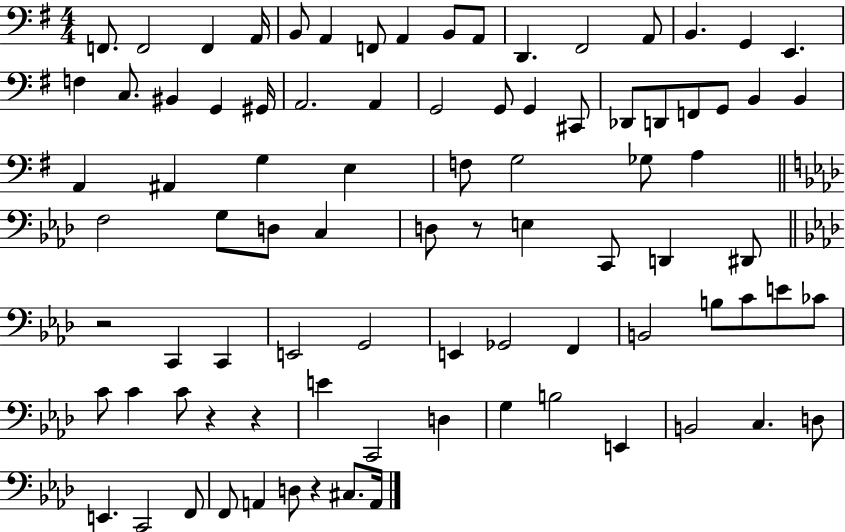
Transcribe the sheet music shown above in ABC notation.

X:1
T:
M:4/4
L:1/8
K:G clef=bass
=F,,3/2 =F,,4 =F,,2 A,,/2 | B,, A,,2 =F,, A,,2 B,, A,, | D,,3 F,,4 A,, | B,,3 G,,2 E,,3 |
=F,2 C,3/2 ^B,,2 G,,2 ^G,,/2 | A,,6 A,,2 | G,,4 G,, G,,2 ^C,, | _D,, =D,, =F,, G,, B,,2 B,,2 |
A,,2 ^A,,2 G,2 E,2 | =F, G,4 _G, A,2 ||
K:Ab clef=bass
F,4 G, =D, C,2 | =D, z =E,2 C,, =D,,2 ^D,, ||
K:Ab clef=bass
z4 C,,2 C,,2 | =E,,4 G,,4 | =E,,2 _G,,4 F,,2 | =B,,4 =B, C =E _C |
C C2 C z2 z2 | =E2 C,,4 =D,2 | G,2 =B,4 =E,,2 | =B,,4 C,3 =D, |
=E,,3 C,,4 F,, | F,, =A,,2 =D, z2 ^C,3/2 =A,,/2 |]